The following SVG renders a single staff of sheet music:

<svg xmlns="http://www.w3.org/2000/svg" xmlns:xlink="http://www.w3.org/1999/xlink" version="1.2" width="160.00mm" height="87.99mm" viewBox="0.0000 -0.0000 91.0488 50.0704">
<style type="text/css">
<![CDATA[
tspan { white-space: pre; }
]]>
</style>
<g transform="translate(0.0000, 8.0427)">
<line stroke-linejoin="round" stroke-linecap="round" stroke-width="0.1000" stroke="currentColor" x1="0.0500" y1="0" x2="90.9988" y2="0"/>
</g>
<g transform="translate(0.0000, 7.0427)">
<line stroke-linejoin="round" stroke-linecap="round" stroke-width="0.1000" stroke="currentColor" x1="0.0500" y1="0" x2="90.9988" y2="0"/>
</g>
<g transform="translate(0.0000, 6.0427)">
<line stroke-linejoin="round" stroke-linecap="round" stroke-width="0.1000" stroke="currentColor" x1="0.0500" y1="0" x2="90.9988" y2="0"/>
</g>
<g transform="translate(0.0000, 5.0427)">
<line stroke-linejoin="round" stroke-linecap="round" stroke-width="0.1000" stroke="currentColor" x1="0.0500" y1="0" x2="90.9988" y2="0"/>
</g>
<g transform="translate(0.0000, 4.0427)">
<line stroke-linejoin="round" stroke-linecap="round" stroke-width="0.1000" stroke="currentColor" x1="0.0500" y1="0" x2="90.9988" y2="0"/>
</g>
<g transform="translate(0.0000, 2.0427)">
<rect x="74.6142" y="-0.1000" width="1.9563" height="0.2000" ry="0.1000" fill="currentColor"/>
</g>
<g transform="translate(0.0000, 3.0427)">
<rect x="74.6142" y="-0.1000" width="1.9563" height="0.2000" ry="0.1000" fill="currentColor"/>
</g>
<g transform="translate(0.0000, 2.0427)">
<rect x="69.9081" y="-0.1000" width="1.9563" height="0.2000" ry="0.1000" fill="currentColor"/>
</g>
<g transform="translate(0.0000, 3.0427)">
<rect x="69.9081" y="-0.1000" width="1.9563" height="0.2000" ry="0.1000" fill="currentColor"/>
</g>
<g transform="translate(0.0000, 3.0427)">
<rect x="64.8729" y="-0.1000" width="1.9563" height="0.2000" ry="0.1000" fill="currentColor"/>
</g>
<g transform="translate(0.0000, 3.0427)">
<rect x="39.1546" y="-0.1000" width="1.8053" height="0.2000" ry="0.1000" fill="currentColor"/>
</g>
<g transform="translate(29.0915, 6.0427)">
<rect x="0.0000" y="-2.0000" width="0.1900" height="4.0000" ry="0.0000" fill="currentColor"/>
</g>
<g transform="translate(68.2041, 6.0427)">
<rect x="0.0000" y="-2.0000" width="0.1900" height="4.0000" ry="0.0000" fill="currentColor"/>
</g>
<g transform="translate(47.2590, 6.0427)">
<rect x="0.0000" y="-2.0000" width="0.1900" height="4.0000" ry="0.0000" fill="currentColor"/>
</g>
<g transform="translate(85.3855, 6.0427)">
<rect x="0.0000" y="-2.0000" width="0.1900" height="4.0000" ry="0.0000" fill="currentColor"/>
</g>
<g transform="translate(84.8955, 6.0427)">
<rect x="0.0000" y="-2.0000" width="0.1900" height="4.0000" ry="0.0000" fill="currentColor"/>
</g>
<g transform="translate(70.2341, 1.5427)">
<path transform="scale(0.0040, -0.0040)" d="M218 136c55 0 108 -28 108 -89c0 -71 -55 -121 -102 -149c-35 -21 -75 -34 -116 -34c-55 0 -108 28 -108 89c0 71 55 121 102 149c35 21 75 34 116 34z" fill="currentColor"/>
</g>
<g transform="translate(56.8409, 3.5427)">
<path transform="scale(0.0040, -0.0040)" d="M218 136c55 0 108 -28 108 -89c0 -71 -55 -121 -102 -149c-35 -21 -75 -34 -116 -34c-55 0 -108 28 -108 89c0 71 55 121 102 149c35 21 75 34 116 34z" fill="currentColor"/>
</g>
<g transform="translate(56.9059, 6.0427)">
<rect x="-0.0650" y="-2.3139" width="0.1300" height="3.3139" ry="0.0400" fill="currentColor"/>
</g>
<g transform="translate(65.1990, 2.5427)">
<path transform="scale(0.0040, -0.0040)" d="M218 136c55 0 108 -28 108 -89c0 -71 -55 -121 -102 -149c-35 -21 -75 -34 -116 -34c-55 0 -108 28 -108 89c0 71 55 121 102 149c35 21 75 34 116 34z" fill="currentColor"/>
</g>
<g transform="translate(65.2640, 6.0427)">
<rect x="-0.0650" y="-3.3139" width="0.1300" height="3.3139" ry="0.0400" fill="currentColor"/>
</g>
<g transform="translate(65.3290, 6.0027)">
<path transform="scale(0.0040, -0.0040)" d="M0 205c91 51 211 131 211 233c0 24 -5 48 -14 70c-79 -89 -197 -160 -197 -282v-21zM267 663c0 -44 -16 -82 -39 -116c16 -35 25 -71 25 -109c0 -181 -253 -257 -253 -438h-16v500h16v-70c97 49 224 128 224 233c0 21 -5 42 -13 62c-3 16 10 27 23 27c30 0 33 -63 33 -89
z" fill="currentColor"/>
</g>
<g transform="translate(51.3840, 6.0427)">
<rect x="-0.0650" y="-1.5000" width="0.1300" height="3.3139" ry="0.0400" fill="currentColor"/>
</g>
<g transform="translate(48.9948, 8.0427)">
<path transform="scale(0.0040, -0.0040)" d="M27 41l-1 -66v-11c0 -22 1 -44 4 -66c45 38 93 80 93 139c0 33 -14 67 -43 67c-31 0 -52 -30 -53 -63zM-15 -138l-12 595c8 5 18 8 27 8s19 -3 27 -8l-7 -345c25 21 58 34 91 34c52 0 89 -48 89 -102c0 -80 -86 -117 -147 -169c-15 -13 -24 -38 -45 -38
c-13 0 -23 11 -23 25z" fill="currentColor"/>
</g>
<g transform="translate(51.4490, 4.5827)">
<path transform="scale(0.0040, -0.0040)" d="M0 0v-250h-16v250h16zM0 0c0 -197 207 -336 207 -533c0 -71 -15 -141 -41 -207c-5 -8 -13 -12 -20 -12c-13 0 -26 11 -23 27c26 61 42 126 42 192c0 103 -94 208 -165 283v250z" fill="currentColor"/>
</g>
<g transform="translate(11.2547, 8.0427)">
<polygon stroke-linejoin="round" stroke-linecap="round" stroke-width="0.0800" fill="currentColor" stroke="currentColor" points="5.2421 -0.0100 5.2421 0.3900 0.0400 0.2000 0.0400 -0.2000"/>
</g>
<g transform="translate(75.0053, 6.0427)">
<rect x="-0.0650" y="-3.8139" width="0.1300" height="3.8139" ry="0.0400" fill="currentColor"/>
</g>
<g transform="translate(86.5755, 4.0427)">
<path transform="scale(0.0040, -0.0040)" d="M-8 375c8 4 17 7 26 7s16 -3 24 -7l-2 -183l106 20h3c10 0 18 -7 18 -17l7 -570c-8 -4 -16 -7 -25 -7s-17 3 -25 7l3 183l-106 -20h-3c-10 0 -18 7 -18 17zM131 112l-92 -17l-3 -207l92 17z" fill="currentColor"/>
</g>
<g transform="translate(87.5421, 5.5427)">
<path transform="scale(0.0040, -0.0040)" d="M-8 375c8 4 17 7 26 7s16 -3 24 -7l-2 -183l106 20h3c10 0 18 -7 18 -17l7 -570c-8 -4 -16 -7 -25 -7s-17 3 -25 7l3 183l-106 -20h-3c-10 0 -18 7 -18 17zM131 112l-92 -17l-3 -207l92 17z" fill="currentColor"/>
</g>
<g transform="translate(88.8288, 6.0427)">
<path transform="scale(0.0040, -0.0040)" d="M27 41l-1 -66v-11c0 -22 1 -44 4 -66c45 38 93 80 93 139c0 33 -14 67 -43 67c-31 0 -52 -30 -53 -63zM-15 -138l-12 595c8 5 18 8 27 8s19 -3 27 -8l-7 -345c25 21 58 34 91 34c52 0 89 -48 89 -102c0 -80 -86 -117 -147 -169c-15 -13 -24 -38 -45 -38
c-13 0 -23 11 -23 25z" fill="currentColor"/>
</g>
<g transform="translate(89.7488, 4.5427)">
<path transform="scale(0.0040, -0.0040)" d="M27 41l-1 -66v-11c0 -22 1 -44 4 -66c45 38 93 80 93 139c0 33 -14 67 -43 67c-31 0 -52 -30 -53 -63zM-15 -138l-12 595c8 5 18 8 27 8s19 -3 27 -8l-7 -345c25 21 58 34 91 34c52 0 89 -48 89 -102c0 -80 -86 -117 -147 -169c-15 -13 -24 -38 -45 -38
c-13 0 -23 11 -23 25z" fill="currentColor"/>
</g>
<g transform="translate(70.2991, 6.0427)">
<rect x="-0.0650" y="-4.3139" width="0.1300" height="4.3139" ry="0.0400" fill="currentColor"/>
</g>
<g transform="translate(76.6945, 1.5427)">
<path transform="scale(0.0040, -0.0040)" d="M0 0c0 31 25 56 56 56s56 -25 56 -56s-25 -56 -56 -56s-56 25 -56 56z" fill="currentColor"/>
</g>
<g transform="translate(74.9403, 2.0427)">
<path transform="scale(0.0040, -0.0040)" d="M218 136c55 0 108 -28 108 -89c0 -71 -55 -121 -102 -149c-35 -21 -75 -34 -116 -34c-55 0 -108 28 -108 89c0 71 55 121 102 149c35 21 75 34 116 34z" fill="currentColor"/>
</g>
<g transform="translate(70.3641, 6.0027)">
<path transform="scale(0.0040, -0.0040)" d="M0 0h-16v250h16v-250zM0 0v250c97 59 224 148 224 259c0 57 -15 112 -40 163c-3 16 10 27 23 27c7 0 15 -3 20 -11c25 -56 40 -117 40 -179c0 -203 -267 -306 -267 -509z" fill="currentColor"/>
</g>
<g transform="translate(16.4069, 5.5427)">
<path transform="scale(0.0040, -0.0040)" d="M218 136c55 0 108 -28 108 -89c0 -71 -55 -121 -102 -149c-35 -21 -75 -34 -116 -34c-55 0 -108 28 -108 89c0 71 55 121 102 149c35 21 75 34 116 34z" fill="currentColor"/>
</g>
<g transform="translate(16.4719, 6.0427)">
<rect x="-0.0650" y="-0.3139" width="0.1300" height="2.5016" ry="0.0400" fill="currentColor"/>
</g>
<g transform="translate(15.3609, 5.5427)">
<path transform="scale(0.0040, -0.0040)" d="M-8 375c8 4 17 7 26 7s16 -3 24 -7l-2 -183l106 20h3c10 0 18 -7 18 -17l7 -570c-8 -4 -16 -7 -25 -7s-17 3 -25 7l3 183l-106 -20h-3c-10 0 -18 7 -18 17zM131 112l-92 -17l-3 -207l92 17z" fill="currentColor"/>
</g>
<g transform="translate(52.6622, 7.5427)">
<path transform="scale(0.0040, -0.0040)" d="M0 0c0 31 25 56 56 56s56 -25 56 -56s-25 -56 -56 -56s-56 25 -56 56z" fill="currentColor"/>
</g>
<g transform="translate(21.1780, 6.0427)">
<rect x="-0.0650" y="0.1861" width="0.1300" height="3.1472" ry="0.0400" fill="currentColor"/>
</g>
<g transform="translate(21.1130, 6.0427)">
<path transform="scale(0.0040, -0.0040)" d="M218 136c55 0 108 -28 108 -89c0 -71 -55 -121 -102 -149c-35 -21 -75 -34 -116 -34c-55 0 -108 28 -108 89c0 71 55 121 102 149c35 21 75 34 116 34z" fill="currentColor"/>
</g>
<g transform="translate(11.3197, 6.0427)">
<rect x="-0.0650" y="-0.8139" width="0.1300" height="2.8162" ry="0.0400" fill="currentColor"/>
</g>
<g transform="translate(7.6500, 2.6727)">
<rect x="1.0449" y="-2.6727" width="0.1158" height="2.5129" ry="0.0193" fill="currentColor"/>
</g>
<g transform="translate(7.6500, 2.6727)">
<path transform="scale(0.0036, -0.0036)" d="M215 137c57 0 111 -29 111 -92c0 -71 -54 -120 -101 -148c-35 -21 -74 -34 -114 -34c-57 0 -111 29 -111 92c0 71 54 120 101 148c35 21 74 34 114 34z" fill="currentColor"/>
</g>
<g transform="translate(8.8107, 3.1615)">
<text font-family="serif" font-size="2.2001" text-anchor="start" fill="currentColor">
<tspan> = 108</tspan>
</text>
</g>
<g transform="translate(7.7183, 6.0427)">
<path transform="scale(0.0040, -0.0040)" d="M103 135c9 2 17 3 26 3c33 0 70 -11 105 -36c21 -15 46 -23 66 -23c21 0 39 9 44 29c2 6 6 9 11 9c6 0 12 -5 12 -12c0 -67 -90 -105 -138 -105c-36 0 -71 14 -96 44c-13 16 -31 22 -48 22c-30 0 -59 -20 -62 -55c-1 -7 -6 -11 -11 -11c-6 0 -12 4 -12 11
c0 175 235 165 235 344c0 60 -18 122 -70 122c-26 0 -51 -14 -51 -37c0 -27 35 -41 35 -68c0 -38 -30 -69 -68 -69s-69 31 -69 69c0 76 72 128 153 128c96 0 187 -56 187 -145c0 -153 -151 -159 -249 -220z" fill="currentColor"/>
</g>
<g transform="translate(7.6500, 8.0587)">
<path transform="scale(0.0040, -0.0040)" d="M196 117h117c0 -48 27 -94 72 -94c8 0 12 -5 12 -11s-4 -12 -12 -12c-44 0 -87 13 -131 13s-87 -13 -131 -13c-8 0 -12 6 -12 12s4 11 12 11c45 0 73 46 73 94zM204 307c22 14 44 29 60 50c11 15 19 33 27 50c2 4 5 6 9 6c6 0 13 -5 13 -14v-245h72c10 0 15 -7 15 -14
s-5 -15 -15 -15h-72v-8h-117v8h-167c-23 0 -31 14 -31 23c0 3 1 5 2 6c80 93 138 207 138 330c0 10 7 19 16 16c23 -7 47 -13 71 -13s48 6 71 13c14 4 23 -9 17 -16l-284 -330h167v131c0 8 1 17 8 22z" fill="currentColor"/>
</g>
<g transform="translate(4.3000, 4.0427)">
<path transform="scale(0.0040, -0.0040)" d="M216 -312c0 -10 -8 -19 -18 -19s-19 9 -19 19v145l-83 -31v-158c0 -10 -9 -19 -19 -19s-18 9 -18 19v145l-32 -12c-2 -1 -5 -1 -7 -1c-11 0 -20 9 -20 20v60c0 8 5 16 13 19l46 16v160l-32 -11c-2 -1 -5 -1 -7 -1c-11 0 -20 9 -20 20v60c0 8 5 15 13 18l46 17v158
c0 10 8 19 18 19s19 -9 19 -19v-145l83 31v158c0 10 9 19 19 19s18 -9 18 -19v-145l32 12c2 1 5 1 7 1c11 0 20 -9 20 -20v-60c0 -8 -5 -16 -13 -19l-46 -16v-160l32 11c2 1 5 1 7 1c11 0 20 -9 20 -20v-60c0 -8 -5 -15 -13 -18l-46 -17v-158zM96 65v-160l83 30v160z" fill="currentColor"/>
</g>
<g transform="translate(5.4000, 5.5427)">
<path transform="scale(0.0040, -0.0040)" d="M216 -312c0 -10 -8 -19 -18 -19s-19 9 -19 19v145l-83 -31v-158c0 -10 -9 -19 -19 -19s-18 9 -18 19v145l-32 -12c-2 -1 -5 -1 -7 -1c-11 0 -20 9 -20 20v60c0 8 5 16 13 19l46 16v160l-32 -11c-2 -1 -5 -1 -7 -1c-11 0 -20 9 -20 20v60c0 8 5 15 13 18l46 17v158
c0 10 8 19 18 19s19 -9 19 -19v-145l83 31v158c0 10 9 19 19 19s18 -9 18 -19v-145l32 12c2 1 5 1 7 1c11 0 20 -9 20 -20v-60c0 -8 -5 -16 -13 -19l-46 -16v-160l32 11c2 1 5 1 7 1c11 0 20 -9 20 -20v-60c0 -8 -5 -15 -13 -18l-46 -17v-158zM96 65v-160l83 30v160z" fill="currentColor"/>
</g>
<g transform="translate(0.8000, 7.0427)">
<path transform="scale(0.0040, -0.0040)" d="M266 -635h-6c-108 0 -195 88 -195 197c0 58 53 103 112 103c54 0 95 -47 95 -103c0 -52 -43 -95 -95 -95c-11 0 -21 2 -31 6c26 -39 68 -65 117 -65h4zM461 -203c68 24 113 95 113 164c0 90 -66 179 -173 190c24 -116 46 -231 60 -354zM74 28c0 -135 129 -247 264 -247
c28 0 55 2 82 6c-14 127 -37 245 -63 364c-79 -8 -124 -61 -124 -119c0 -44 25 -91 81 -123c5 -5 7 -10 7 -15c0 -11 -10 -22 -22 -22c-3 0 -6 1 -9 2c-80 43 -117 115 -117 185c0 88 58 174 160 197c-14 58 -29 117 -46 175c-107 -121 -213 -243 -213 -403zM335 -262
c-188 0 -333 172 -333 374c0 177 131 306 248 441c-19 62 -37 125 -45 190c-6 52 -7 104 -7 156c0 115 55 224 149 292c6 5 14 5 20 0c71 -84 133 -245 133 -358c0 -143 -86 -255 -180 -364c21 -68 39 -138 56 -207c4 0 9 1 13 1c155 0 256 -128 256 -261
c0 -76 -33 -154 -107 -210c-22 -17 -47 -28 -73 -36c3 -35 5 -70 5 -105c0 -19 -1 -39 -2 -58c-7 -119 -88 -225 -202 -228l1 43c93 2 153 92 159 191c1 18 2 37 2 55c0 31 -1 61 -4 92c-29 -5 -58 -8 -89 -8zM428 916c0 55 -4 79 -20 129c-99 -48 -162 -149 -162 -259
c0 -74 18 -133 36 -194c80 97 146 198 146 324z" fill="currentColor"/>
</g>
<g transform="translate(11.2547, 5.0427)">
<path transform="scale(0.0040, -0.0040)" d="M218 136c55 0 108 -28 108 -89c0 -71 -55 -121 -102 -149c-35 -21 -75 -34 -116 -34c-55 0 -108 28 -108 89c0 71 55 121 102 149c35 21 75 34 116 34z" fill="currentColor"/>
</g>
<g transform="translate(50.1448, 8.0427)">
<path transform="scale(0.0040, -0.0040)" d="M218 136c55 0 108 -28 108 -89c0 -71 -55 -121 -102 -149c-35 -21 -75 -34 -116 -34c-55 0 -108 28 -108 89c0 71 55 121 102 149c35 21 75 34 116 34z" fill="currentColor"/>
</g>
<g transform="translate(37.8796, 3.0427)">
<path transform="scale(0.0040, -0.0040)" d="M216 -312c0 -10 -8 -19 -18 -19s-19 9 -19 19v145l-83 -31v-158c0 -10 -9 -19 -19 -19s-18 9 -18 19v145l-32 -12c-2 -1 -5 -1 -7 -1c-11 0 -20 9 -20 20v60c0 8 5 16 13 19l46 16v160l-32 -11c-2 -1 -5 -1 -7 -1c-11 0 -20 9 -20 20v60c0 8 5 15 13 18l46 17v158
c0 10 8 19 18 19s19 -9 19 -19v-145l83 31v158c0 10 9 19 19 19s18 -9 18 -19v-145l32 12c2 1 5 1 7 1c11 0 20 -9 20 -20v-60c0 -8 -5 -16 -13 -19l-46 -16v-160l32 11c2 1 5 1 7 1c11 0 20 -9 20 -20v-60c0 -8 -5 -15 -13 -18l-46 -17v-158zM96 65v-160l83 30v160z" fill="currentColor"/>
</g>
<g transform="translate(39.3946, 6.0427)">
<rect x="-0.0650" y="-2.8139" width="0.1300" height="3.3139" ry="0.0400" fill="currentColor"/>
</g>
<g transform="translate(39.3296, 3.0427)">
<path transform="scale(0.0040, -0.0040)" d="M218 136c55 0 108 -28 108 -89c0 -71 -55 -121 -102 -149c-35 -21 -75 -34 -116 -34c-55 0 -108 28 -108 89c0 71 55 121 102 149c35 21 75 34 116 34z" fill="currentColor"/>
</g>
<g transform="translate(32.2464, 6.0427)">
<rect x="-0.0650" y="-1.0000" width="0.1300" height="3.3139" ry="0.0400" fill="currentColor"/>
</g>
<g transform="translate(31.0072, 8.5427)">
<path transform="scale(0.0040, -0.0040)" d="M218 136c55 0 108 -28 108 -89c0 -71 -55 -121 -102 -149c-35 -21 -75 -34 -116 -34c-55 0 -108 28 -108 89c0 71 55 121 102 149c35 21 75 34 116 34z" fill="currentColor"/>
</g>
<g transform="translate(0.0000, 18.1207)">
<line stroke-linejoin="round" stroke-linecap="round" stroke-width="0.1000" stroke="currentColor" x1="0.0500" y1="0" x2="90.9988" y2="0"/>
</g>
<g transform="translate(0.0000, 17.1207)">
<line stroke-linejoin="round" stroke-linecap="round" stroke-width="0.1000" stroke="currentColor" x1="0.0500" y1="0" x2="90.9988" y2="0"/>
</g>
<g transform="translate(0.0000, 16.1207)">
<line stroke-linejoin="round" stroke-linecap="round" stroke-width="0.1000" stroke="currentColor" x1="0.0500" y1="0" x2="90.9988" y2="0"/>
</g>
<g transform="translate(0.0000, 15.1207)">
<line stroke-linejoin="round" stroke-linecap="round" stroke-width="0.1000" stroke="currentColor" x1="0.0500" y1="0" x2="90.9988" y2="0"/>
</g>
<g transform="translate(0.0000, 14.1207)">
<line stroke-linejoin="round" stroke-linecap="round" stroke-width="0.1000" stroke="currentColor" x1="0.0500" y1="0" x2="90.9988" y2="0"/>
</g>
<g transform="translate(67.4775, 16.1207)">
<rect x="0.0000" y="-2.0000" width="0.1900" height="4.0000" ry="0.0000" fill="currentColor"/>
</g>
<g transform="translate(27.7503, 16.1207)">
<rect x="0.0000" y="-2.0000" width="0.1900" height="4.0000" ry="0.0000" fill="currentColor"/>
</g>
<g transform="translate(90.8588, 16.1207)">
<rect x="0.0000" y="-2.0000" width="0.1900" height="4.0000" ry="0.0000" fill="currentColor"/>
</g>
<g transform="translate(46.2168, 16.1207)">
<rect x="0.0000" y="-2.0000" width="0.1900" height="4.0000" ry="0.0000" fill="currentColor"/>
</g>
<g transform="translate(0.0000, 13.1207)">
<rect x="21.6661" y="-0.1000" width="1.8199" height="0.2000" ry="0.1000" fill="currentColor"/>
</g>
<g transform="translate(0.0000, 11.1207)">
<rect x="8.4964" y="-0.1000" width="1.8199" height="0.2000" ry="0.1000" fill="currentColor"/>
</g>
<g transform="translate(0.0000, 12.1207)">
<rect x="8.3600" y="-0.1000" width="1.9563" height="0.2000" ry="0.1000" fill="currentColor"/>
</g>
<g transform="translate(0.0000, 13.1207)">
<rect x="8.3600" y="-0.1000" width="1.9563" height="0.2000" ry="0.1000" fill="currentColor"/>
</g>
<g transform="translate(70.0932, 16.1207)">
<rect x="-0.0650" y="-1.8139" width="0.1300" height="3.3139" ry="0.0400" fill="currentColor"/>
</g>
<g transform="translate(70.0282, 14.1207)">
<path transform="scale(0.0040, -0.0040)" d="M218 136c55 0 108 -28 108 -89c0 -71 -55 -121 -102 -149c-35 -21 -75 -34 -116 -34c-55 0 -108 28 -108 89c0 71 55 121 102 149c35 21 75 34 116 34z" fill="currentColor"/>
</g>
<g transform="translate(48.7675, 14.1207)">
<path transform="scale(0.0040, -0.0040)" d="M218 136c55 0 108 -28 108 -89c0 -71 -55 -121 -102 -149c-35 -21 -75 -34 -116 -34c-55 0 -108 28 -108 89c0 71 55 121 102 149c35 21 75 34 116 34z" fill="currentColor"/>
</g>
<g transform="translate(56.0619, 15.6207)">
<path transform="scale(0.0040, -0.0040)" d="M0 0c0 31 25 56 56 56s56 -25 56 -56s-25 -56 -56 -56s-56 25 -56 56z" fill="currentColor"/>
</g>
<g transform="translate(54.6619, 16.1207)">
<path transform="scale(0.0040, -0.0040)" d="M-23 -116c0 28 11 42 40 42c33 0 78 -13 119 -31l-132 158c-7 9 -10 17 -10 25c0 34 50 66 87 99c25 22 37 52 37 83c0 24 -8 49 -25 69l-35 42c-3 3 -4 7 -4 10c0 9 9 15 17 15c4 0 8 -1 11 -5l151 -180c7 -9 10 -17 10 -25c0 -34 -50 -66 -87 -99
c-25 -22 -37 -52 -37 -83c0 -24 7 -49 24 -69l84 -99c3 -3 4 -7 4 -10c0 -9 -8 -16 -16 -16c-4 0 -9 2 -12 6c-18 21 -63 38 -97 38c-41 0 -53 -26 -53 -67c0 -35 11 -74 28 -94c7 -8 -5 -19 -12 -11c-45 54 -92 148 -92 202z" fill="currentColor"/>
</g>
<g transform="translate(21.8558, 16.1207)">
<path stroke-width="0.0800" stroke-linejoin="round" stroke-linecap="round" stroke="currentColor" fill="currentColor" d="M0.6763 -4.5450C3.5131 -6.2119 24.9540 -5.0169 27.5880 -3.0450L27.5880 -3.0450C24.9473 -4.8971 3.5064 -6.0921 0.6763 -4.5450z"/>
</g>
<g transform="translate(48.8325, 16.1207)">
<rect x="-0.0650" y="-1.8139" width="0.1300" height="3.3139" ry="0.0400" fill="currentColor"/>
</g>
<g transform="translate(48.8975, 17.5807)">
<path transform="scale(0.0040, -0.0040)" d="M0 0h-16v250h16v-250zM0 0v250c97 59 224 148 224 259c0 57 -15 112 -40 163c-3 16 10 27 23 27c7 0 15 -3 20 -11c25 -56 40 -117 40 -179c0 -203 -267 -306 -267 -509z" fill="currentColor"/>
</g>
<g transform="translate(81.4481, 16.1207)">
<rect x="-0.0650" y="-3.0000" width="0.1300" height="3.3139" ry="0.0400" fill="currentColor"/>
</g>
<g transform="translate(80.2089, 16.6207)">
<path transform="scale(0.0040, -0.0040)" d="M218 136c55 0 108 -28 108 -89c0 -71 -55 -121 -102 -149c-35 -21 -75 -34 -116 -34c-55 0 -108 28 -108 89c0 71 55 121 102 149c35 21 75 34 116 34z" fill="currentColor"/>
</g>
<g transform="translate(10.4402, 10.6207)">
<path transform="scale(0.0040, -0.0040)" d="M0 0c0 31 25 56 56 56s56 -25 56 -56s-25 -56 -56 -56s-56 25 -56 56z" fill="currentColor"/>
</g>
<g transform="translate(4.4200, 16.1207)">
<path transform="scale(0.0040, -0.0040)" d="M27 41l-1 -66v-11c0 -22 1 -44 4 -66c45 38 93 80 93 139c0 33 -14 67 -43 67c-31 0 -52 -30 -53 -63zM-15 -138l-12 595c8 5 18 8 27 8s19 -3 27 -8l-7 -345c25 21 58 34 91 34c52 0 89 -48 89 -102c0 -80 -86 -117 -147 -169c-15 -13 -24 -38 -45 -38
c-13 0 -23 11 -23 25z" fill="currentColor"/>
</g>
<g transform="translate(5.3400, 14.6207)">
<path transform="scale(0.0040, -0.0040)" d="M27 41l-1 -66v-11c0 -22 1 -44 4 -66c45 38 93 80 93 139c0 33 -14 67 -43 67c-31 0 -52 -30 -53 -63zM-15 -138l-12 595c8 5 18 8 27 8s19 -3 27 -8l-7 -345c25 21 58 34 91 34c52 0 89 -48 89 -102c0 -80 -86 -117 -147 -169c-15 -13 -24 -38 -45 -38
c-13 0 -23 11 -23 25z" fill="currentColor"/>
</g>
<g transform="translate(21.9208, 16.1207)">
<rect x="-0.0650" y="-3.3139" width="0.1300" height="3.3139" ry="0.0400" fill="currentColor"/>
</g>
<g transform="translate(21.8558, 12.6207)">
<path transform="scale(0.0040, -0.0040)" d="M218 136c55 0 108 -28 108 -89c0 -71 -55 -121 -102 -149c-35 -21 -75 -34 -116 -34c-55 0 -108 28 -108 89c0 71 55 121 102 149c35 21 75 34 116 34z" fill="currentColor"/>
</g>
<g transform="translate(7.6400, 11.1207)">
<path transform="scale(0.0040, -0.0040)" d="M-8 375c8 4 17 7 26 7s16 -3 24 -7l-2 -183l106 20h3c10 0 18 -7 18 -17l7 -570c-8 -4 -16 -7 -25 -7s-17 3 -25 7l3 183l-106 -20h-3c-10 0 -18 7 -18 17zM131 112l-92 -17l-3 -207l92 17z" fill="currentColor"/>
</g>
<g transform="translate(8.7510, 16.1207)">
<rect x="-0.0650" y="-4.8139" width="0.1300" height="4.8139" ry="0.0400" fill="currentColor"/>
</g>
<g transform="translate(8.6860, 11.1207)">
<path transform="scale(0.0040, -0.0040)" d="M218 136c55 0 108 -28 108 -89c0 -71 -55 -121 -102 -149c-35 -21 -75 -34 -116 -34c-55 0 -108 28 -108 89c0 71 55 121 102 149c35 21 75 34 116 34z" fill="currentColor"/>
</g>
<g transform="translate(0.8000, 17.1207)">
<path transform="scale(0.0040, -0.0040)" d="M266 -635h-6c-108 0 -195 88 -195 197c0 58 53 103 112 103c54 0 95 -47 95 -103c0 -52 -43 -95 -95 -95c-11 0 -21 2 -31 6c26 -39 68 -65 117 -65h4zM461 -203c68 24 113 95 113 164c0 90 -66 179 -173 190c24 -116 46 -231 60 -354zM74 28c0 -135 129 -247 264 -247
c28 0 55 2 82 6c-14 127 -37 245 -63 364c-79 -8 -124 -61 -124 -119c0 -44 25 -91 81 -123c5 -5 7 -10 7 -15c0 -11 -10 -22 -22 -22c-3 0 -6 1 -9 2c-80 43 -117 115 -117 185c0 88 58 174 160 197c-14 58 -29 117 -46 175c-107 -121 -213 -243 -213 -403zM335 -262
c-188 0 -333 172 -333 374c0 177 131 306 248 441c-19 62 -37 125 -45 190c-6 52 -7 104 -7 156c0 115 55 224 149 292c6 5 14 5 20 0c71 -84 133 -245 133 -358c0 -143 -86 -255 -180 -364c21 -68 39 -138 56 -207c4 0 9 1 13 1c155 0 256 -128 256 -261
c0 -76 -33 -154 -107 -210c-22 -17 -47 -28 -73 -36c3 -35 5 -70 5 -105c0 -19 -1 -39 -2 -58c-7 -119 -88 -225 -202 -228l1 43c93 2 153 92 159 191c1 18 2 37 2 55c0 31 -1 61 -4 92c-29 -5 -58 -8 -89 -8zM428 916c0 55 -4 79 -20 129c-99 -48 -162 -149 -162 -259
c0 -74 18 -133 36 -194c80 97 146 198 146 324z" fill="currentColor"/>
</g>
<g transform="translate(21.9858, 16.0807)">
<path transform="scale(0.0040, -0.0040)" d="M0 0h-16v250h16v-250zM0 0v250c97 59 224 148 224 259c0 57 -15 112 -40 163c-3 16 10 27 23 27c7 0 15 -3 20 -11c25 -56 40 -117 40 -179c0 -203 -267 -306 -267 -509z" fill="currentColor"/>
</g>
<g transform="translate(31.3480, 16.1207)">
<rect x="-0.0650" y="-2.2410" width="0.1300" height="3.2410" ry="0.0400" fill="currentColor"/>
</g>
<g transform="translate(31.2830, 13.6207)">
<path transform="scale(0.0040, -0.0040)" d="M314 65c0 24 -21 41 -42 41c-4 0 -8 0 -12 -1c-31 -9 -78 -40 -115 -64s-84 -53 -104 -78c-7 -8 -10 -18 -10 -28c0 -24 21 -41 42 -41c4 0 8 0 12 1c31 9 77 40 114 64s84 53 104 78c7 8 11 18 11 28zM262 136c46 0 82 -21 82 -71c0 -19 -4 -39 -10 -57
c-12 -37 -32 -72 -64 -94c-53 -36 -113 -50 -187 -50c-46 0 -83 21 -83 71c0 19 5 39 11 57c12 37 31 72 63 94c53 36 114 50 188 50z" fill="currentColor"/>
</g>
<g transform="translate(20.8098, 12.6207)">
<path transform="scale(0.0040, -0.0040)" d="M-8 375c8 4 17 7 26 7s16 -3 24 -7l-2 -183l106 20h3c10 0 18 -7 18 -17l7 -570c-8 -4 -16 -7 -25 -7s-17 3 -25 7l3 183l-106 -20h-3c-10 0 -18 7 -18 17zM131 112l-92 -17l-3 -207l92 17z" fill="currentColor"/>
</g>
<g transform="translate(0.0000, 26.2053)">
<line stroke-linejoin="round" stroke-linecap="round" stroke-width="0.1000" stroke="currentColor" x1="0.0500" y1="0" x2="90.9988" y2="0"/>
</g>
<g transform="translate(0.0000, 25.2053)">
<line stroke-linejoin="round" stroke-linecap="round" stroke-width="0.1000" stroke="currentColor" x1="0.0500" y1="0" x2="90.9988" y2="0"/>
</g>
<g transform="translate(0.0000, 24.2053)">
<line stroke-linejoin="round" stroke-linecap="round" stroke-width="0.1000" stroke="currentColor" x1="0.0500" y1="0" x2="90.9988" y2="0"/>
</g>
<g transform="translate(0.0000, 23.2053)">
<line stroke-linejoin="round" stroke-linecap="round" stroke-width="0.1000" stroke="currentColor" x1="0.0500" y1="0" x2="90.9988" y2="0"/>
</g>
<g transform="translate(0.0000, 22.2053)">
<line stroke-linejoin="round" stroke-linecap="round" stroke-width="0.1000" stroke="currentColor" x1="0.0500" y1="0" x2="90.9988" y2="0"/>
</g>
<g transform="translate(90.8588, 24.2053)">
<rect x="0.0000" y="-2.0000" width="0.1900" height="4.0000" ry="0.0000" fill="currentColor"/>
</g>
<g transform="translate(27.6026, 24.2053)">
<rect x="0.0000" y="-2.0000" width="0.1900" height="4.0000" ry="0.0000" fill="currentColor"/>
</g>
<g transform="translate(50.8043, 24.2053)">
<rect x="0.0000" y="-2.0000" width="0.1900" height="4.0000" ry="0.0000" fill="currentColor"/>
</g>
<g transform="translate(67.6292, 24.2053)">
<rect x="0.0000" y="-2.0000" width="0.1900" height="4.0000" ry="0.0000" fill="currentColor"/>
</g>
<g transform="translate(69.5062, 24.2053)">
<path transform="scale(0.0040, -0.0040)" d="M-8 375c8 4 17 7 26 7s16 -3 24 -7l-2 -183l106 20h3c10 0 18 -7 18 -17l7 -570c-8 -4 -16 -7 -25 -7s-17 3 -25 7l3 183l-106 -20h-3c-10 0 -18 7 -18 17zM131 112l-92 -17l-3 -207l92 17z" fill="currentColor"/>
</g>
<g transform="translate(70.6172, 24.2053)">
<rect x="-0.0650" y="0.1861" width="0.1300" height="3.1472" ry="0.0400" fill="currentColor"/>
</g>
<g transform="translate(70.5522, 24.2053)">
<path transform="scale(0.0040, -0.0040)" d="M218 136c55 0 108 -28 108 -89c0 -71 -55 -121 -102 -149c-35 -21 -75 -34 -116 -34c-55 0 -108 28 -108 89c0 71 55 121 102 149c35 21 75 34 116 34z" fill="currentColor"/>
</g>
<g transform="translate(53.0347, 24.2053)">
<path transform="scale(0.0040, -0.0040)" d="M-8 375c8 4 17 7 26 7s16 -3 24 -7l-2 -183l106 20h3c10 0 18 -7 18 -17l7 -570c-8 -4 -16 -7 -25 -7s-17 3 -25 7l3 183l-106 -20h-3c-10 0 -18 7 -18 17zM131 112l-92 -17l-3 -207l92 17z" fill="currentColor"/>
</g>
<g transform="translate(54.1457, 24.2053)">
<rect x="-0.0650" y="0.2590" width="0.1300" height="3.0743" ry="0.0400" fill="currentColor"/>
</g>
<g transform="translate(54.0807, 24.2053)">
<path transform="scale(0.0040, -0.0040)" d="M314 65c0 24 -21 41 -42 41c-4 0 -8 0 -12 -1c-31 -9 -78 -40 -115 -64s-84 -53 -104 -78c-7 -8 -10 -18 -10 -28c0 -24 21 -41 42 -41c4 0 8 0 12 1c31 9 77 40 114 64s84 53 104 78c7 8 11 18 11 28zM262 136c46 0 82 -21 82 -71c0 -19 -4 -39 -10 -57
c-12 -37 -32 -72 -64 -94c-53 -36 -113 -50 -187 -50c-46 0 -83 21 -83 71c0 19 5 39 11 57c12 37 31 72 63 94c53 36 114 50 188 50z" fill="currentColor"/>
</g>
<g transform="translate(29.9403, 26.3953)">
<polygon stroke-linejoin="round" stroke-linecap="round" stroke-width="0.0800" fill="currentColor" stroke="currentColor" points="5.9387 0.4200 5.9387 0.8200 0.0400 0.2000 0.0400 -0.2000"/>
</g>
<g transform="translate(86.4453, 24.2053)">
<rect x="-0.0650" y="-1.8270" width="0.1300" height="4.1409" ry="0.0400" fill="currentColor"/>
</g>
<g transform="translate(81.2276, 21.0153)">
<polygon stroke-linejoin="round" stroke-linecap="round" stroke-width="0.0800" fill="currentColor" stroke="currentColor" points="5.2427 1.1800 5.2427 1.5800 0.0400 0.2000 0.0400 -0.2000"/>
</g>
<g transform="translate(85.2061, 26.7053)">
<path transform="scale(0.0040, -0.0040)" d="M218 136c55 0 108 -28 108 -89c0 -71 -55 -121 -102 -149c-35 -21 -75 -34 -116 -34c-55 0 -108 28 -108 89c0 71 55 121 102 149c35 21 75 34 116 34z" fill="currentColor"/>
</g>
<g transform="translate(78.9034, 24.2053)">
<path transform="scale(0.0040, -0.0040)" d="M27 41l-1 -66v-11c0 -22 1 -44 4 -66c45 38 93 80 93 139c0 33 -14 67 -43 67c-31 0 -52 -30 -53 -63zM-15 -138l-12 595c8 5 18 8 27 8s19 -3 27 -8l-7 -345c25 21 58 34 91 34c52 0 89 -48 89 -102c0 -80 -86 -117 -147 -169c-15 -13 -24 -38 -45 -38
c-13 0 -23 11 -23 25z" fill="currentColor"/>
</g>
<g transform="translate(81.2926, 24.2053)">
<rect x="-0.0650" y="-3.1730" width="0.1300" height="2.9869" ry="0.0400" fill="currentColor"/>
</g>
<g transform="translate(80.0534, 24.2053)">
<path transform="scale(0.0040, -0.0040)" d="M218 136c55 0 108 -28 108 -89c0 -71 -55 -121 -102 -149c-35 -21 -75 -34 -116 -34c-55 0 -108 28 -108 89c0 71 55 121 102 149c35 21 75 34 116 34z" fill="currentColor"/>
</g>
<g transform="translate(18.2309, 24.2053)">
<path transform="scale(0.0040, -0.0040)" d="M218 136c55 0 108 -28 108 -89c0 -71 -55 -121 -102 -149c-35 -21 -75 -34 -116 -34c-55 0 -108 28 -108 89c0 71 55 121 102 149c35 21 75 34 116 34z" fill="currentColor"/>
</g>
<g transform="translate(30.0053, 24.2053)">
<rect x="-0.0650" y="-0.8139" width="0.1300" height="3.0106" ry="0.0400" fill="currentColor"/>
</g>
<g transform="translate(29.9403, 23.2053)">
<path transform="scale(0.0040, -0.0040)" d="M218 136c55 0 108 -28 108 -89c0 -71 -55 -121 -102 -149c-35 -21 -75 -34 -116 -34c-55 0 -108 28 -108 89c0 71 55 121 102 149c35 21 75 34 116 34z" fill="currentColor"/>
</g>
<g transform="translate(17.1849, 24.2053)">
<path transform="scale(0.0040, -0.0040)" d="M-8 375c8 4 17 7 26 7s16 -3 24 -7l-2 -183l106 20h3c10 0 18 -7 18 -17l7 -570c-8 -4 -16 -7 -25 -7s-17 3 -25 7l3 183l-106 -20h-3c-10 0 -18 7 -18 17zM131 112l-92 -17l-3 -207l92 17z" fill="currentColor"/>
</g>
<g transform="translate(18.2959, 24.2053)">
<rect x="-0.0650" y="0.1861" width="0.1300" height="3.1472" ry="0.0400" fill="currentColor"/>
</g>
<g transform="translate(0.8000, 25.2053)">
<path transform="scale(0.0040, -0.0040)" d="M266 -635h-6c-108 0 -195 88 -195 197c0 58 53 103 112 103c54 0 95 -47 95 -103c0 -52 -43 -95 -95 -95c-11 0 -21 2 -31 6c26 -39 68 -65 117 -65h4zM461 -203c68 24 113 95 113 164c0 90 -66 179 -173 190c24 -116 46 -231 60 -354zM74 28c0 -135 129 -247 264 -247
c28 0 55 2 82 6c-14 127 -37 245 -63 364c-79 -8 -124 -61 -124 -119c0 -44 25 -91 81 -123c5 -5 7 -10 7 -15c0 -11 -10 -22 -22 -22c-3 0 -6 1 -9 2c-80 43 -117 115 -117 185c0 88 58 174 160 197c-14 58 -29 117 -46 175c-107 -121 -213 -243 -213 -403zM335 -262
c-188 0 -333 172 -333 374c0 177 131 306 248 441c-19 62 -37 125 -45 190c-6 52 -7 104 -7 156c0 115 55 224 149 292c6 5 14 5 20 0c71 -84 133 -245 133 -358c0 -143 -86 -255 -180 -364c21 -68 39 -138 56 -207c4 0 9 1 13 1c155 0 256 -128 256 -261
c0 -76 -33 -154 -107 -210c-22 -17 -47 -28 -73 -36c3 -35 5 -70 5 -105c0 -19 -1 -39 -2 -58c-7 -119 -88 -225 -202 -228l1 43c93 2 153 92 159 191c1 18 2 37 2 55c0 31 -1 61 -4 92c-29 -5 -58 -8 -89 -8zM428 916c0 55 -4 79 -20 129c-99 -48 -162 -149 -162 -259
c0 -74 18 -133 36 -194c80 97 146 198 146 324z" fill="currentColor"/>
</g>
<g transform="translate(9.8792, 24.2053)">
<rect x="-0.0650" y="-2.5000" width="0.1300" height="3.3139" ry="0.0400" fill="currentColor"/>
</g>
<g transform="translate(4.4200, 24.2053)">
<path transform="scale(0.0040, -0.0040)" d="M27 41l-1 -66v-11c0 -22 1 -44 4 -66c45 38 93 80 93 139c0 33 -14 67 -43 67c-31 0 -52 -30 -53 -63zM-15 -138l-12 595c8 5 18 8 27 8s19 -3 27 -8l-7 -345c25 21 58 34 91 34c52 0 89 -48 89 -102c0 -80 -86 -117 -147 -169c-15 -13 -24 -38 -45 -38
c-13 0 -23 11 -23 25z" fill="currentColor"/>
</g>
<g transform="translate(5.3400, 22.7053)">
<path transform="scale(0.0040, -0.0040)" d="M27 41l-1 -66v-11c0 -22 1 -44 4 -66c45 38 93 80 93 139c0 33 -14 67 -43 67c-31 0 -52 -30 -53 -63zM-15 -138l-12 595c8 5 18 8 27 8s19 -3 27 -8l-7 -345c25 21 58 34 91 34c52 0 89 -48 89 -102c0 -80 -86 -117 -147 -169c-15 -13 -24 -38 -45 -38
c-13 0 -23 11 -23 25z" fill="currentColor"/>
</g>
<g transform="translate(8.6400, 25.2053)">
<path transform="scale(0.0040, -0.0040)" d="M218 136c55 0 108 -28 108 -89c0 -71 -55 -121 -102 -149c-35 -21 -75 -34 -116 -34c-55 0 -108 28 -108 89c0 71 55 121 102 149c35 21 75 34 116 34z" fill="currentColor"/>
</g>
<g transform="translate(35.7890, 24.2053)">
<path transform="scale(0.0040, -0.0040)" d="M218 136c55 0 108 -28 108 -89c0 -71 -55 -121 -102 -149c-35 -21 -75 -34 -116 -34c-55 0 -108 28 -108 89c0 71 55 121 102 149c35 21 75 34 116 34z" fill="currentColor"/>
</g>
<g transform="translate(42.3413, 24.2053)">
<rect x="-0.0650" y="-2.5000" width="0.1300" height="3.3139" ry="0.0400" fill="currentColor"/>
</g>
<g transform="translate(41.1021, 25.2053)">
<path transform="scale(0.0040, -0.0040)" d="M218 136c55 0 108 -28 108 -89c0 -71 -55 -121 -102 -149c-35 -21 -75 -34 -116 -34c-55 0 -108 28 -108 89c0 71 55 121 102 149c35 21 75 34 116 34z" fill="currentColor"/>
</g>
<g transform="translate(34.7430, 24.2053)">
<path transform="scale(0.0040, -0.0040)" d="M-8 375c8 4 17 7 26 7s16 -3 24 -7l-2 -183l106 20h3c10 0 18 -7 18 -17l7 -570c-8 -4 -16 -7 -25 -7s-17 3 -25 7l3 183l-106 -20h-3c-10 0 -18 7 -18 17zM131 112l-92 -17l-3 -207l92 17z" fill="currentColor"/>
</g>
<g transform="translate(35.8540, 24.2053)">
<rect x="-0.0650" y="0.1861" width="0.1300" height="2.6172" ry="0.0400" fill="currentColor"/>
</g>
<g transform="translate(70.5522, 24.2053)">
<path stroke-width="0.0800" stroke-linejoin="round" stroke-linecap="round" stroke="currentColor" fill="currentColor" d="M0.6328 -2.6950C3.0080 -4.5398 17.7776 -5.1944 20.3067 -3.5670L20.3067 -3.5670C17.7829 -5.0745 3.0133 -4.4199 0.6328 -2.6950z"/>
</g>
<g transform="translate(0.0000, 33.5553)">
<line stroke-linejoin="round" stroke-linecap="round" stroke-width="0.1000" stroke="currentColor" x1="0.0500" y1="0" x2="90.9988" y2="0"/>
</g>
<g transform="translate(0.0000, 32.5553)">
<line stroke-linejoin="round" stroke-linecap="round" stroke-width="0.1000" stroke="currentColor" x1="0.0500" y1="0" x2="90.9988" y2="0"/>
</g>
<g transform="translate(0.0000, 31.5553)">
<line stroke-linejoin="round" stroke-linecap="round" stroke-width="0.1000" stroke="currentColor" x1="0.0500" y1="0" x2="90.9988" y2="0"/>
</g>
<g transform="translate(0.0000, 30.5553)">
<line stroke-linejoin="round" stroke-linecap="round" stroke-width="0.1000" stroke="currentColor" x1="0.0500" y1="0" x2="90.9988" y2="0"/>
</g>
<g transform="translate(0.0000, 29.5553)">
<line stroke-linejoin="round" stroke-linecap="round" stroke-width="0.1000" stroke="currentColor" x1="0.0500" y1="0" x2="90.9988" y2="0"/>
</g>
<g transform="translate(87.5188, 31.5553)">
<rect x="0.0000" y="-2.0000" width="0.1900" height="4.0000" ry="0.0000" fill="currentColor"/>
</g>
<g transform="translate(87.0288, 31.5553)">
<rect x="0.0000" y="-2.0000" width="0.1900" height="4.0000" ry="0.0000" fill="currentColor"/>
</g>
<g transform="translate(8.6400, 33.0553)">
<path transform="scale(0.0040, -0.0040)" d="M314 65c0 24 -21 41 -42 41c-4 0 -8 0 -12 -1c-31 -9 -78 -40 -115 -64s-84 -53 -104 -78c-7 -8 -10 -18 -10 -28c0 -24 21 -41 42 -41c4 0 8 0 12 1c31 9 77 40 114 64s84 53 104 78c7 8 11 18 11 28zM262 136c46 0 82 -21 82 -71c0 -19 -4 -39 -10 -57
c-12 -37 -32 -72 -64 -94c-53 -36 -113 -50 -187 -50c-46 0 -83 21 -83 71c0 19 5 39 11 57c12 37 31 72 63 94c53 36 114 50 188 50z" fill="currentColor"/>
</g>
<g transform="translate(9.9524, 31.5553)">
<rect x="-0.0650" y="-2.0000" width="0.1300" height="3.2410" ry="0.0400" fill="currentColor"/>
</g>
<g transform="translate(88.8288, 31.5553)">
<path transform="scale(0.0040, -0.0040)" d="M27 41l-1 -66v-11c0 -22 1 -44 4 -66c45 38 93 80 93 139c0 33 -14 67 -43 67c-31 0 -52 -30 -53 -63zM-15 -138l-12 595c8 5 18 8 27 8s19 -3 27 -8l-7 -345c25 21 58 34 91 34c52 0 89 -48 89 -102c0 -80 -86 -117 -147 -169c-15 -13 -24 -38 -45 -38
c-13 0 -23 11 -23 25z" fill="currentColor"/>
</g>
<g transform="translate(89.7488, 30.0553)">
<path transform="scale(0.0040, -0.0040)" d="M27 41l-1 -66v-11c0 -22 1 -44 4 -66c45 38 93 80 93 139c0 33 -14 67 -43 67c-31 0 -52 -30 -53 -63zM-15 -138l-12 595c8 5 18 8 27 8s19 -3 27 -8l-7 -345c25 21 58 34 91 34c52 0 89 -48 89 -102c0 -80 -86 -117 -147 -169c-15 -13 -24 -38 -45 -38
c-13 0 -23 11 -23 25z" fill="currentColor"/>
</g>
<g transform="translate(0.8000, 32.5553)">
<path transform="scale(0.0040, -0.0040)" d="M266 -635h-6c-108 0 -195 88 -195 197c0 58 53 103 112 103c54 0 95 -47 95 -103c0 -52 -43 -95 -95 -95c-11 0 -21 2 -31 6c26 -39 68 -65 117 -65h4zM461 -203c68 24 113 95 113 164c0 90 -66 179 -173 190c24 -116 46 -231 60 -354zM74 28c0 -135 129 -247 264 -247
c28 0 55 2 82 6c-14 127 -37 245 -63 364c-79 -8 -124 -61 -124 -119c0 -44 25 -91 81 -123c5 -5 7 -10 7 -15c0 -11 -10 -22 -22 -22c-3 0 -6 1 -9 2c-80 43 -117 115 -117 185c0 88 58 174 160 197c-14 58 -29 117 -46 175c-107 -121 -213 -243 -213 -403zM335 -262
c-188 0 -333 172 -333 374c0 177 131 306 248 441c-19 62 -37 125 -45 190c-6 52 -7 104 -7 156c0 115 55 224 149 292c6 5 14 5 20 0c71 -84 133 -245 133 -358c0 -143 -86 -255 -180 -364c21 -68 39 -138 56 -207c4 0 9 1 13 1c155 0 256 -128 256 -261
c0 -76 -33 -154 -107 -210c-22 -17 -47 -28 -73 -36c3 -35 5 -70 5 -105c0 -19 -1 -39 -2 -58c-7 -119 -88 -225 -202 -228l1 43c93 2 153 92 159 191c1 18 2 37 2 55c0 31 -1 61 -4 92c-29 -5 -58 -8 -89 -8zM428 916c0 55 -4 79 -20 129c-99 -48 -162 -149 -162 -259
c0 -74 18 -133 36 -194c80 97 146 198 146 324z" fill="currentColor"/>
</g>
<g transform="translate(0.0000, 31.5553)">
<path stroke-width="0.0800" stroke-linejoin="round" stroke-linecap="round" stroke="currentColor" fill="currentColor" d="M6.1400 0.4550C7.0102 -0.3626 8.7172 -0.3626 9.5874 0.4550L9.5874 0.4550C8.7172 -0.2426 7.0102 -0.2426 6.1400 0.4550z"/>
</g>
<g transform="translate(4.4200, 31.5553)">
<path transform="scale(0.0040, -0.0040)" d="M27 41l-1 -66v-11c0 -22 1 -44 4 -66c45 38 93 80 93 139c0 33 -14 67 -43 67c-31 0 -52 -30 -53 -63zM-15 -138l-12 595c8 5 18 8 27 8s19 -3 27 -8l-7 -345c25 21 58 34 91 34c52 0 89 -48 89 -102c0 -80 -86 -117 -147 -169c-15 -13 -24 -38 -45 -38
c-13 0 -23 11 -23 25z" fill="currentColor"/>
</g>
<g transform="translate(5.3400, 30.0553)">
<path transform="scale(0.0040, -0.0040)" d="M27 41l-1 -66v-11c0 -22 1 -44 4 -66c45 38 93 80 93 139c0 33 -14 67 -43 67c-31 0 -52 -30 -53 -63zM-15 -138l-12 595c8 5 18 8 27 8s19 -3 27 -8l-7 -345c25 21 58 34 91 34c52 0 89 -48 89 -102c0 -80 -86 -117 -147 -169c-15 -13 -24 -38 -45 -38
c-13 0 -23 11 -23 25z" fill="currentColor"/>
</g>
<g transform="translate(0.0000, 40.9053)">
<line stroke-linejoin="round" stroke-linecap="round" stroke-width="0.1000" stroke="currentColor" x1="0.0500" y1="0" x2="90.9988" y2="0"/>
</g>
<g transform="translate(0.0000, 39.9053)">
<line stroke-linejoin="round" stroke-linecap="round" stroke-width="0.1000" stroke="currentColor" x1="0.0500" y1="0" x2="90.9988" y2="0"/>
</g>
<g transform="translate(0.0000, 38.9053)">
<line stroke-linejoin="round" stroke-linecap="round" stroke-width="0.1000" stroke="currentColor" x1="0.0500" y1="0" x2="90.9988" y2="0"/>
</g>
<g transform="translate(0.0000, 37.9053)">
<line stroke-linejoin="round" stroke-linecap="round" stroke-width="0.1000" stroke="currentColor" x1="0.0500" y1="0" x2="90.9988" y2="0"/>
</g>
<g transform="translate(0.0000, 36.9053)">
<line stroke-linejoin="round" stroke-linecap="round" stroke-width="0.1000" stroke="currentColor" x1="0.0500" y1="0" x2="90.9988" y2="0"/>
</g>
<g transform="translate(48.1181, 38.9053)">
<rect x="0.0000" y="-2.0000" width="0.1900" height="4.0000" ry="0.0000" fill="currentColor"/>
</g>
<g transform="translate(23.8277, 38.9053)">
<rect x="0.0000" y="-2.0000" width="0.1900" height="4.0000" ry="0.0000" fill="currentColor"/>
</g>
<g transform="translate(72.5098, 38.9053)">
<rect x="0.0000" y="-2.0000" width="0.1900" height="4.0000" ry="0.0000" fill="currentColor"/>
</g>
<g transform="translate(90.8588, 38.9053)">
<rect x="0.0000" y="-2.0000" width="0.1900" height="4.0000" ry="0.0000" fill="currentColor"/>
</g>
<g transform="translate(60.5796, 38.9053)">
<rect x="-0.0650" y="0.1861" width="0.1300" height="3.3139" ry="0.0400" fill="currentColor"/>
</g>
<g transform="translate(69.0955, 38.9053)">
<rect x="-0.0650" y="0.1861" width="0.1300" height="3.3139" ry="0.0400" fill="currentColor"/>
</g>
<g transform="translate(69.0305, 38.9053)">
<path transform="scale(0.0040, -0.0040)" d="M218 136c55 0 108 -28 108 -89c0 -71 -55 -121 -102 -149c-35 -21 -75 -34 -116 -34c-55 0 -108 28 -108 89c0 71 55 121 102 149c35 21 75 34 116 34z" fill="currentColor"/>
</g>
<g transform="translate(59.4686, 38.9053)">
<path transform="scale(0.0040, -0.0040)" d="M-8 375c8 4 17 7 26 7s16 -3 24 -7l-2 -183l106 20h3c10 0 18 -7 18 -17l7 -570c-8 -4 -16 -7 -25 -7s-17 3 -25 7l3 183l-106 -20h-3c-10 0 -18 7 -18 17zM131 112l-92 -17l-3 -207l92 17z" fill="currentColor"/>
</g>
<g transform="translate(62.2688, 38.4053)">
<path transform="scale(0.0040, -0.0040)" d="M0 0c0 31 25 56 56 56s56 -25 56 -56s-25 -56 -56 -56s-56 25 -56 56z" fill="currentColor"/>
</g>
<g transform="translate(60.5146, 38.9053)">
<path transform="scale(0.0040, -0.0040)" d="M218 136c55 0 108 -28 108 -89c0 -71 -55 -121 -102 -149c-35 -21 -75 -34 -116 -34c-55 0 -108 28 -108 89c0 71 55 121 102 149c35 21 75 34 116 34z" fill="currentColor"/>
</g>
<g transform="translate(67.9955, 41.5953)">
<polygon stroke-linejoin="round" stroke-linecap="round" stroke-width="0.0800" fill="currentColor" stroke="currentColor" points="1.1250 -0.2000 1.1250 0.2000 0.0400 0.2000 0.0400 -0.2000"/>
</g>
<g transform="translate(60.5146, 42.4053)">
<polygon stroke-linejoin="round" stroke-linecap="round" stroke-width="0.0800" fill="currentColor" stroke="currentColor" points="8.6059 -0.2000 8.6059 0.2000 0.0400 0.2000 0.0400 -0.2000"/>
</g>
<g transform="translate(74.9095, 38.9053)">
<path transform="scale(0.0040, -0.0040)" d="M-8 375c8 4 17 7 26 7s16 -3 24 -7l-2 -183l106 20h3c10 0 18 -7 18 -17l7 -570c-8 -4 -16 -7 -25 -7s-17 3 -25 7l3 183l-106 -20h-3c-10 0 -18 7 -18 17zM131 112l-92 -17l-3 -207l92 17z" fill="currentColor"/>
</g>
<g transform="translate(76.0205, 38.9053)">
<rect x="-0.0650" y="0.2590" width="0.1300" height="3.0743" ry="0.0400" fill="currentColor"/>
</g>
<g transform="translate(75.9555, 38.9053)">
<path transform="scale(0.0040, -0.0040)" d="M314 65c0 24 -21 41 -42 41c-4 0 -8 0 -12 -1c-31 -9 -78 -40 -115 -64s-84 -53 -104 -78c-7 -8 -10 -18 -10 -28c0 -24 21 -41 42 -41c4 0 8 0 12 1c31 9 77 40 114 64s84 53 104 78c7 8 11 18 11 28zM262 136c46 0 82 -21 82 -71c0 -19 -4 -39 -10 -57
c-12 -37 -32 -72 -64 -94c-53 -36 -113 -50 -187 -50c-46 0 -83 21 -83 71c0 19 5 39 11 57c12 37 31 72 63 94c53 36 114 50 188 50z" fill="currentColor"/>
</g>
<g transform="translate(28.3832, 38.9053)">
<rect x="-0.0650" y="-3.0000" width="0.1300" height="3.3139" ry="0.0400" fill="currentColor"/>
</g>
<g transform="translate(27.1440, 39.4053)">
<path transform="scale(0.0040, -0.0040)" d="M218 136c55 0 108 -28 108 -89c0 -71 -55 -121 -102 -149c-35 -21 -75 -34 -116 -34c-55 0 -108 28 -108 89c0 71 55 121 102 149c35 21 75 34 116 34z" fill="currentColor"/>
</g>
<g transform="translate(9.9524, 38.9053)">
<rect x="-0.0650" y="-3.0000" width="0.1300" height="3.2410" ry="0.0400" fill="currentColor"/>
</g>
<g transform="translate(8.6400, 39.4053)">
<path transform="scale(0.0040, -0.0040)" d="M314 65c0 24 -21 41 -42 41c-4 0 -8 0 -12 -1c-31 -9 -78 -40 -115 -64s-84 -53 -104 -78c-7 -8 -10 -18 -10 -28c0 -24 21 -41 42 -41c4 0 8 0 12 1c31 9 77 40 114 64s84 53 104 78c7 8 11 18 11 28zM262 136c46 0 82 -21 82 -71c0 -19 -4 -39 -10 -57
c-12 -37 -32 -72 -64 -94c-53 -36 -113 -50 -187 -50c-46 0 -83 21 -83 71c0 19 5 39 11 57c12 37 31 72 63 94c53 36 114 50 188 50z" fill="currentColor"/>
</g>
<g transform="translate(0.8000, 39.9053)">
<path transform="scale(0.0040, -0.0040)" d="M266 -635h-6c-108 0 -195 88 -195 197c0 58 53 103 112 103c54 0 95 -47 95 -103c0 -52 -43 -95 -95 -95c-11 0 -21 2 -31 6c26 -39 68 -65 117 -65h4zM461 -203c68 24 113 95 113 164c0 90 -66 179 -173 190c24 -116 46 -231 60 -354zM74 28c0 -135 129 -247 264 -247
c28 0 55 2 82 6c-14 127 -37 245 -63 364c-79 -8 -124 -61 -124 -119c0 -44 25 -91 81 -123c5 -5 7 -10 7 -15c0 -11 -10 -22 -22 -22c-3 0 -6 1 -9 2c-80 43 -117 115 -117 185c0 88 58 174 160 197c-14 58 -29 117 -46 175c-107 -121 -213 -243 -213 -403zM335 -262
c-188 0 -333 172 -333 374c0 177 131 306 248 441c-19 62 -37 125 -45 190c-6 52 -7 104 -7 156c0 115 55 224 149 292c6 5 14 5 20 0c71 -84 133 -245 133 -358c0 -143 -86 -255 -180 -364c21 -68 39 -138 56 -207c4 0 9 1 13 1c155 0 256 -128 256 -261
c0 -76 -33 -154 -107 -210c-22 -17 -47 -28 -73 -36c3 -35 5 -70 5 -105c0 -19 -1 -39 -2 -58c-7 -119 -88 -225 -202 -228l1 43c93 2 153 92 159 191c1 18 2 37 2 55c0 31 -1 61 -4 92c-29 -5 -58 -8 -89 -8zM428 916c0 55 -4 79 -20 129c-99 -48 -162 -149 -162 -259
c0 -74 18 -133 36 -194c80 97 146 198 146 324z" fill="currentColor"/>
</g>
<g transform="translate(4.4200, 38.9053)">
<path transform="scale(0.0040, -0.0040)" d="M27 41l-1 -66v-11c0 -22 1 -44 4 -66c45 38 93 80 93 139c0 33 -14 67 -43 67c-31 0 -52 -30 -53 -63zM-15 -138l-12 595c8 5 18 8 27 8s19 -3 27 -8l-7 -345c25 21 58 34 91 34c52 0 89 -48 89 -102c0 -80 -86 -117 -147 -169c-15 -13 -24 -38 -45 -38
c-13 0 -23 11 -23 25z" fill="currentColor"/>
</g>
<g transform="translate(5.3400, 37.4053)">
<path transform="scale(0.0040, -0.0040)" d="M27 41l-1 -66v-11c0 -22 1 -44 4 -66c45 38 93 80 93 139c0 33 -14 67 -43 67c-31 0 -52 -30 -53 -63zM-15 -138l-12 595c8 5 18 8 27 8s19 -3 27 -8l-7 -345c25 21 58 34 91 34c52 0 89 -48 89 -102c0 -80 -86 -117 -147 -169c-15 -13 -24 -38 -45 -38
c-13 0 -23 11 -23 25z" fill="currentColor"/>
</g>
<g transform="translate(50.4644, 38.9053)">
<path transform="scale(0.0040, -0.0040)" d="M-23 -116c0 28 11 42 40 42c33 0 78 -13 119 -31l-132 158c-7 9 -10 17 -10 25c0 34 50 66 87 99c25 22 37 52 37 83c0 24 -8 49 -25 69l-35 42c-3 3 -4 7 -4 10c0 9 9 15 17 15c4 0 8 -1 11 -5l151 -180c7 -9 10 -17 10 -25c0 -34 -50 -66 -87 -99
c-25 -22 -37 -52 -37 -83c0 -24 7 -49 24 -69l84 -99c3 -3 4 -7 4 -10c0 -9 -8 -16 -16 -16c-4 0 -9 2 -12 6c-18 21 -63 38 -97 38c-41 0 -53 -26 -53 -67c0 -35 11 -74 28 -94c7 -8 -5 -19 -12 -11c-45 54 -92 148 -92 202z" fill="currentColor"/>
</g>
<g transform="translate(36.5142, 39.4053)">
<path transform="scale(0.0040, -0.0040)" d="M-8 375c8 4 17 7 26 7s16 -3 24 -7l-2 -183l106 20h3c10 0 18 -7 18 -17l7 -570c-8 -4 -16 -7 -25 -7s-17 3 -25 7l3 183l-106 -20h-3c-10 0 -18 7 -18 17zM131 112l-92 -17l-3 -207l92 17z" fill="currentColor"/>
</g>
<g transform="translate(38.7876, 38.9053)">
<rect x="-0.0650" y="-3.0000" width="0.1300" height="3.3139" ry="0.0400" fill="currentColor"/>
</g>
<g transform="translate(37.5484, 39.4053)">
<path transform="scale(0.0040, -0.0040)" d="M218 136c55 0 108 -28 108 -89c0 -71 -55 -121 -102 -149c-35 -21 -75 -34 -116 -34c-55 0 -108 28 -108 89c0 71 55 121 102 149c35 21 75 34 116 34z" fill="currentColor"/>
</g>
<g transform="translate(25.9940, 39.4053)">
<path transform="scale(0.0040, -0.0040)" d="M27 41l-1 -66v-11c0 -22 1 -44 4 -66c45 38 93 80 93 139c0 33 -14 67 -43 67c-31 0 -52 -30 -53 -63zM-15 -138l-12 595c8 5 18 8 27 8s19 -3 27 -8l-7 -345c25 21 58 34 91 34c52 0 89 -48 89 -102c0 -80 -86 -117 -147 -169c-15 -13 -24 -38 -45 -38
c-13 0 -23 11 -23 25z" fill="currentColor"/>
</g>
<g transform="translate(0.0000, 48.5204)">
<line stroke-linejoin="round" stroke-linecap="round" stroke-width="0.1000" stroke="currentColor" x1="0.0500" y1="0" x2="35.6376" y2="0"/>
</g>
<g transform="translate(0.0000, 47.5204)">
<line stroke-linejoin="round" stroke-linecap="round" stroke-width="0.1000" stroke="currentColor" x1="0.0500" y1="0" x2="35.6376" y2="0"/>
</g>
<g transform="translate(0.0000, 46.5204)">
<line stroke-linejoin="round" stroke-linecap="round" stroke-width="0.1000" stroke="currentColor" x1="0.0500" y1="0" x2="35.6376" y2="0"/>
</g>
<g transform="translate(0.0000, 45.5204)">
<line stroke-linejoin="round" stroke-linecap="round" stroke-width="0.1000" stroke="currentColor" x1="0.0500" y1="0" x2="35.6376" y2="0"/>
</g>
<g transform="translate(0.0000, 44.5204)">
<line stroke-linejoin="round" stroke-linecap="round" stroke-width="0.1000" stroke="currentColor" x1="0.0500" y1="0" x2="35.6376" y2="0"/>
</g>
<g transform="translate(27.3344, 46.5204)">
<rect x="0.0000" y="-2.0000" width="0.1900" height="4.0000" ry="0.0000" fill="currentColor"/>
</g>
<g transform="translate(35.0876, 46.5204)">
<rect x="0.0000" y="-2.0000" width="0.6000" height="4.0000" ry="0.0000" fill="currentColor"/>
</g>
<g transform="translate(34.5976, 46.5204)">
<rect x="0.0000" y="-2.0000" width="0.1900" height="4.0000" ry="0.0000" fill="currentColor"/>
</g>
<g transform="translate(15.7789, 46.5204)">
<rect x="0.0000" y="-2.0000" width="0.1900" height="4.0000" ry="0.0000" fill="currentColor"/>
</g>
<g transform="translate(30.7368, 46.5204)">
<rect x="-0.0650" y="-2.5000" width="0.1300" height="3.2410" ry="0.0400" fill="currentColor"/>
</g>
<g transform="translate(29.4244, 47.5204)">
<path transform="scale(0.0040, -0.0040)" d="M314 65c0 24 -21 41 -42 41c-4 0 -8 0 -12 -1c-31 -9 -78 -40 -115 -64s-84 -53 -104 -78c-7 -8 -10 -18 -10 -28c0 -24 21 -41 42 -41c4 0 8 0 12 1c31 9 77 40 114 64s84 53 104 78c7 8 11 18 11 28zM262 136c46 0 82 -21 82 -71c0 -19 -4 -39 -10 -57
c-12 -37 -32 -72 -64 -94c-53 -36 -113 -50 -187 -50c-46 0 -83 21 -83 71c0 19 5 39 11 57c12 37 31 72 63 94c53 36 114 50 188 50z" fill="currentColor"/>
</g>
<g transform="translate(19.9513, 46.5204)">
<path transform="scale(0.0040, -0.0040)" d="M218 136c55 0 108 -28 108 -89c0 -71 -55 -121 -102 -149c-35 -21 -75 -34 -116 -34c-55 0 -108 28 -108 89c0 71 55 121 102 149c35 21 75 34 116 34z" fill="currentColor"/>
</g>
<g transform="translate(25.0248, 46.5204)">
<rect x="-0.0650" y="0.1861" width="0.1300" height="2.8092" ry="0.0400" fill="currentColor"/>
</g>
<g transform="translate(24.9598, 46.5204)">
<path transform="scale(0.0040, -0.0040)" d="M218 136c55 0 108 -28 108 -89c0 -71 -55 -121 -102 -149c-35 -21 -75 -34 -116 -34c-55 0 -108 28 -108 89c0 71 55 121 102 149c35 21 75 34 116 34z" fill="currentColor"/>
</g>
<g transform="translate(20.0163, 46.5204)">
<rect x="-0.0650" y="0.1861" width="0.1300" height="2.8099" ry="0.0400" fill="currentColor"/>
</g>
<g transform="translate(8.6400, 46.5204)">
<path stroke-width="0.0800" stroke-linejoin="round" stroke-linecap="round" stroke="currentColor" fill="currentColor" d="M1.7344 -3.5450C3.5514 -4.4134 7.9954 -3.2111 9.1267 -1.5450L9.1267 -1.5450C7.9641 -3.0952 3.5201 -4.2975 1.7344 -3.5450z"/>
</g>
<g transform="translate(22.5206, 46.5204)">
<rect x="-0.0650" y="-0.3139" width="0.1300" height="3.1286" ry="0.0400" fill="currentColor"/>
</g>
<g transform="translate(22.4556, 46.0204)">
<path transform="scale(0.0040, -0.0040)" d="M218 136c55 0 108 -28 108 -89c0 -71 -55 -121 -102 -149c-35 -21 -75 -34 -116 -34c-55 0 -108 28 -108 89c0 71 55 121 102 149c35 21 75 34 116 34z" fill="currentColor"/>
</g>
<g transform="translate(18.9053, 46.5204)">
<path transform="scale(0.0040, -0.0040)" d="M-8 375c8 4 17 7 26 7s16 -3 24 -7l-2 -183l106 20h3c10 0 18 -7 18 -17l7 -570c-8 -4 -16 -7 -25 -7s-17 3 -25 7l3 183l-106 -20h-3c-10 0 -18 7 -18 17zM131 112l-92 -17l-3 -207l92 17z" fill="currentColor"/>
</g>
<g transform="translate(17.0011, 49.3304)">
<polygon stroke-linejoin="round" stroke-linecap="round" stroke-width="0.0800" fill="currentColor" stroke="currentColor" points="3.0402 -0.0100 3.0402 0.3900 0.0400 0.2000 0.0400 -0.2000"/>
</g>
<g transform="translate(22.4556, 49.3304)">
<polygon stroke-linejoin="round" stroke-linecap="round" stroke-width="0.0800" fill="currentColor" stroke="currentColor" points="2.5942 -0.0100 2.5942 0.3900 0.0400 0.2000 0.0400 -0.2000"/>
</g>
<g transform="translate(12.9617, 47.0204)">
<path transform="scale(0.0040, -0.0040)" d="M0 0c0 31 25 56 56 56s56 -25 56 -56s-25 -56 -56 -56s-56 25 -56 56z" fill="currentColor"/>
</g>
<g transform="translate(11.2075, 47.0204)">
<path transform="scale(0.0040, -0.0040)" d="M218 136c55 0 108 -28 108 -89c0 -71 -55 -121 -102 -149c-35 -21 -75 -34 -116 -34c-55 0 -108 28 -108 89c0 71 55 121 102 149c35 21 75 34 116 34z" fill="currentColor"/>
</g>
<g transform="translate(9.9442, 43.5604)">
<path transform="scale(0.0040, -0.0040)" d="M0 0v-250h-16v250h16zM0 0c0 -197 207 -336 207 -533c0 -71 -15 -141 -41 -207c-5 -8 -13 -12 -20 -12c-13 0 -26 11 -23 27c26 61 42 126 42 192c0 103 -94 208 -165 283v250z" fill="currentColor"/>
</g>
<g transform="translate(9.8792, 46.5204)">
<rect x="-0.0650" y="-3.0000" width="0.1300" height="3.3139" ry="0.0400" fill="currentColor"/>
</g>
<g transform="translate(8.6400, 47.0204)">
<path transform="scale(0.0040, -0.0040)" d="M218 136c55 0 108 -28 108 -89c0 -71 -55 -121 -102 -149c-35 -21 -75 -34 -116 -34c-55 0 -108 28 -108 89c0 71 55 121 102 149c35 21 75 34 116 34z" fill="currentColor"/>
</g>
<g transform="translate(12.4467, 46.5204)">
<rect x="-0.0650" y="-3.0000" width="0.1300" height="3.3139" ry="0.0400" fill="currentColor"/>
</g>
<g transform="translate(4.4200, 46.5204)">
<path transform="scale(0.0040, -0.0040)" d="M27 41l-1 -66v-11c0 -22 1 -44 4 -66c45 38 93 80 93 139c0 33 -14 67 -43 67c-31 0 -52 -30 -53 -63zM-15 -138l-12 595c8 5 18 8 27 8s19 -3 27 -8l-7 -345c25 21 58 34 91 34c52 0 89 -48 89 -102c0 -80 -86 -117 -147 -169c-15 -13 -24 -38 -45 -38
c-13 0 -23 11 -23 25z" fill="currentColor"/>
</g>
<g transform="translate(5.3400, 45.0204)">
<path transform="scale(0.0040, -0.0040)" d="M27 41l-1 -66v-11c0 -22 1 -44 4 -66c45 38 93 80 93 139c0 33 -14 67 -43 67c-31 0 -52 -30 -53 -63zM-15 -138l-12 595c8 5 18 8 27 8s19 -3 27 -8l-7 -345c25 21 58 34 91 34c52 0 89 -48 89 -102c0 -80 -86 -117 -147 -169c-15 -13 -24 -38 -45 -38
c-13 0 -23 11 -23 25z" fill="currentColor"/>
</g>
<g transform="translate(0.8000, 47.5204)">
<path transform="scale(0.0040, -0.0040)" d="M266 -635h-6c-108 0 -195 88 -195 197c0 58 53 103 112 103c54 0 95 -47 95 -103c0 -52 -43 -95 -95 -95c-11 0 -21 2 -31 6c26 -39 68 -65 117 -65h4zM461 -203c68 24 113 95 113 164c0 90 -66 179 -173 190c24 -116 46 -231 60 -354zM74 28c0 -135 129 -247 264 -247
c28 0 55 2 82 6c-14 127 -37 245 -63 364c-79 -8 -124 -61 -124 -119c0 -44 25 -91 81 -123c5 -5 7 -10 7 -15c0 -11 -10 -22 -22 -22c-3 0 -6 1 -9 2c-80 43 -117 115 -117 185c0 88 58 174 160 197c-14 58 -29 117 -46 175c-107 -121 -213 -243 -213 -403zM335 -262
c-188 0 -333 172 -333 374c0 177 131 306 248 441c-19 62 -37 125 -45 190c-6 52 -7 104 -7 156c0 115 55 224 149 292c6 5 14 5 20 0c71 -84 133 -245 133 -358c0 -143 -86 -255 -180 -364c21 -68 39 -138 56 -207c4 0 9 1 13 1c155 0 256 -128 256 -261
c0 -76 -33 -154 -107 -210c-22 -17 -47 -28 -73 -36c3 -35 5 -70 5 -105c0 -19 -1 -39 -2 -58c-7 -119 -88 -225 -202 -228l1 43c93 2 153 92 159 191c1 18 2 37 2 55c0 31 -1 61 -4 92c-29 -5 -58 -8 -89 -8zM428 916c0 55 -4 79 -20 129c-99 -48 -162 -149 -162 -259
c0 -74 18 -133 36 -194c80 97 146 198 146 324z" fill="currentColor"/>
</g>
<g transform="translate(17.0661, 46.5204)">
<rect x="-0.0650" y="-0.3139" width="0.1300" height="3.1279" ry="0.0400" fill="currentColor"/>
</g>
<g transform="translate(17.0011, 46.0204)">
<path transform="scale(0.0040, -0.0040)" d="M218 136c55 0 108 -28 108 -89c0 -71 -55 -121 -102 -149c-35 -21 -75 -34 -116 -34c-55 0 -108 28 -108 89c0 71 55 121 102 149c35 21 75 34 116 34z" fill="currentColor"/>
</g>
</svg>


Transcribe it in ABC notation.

X:1
T:
M:2/4
L:1/8
Q:1/4=108
K:D
d =c B2 | D2 ^a2 | _E3/2 g2 b/2 | d' c'3 ||
K:Gm
=e'3 (=b | g4 | f) z3 | f2 A2 |
G2 =B2 | d =B G2 | =B4 | (=B2 _B D |
F4) ||
K:Gm
A4 | _A2 =A2 | z2 =B3/2 =B/2 | =B4 |
(A A3 | c) =B c =B | G4 |]